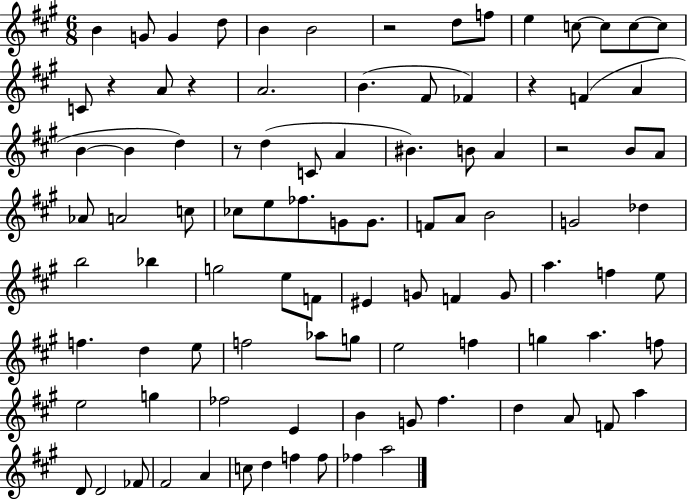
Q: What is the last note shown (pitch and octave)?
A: A5